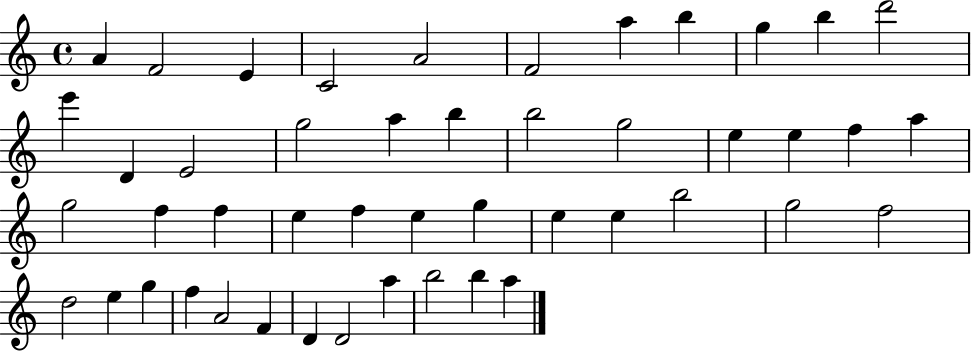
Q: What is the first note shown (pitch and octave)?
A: A4